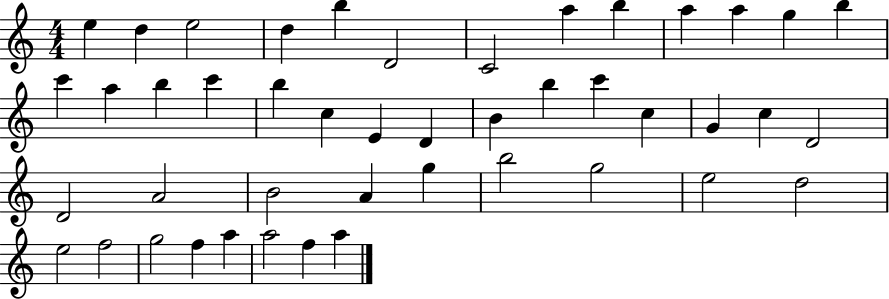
E5/q D5/q E5/h D5/q B5/q D4/h C4/h A5/q B5/q A5/q A5/q G5/q B5/q C6/q A5/q B5/q C6/q B5/q C5/q E4/q D4/q B4/q B5/q C6/q C5/q G4/q C5/q D4/h D4/h A4/h B4/h A4/q G5/q B5/h G5/h E5/h D5/h E5/h F5/h G5/h F5/q A5/q A5/h F5/q A5/q